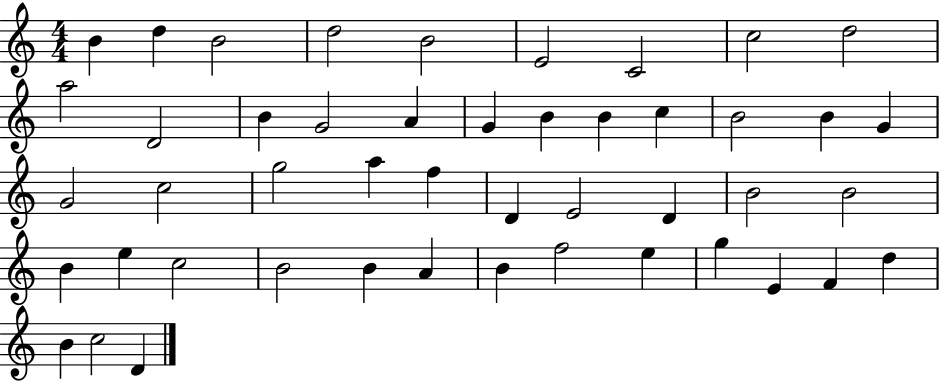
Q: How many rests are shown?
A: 0